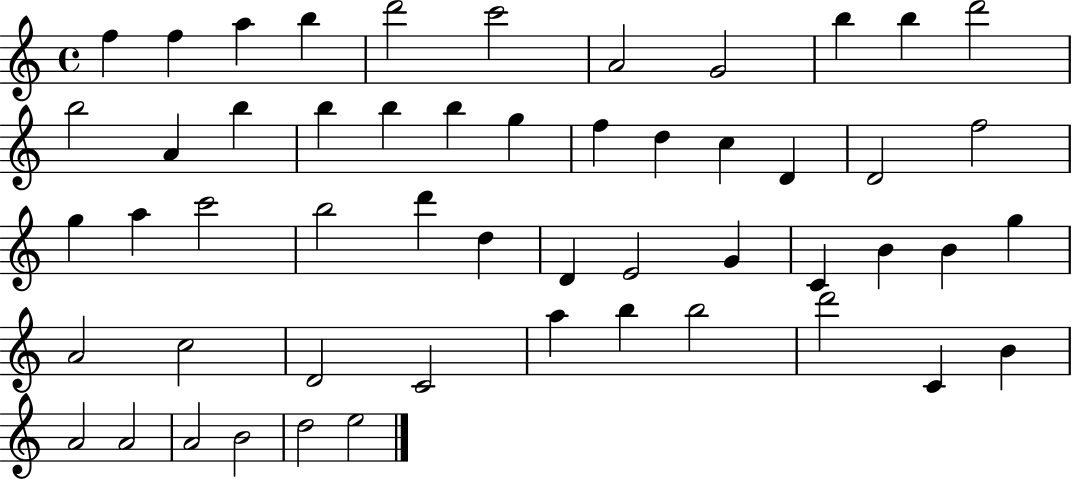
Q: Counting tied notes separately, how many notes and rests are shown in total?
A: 53